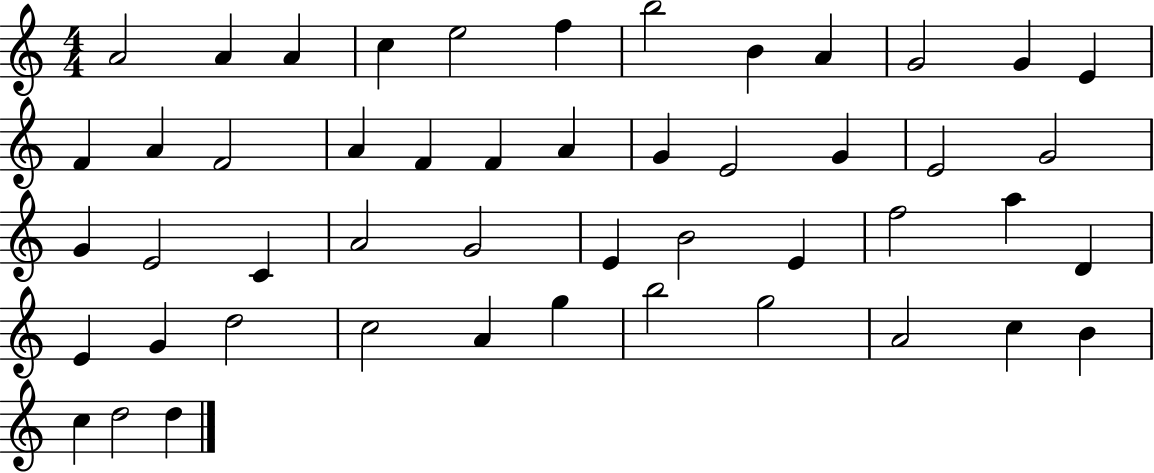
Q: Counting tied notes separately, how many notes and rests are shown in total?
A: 49